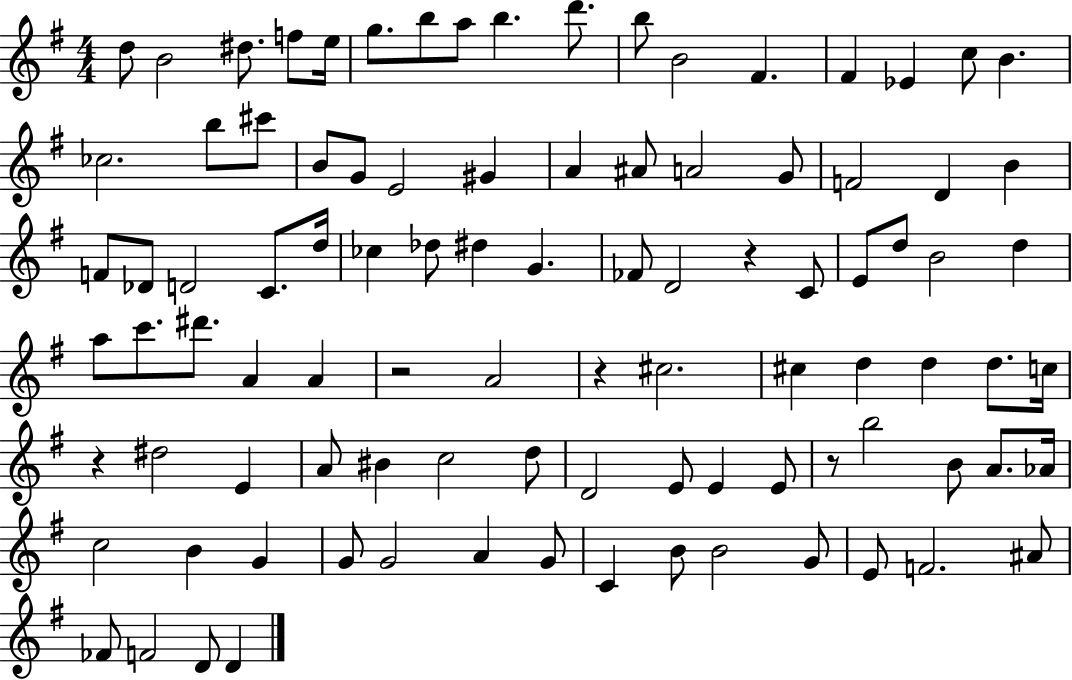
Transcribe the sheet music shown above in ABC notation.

X:1
T:
M:4/4
L:1/8
K:G
d B4 ^d3/2 =f e/2 | g3/2 b a b3 d'3/2 | b B4 F3 | F2 _E2 c B3 |
_c6 b ^c' | B G E4 ^G2 | A2 ^A =A4 G | =F4 D2 B2 |
=F _D =D4 C3/2 =d/2 | _c2 _d ^d2 G3 | _F D4 z2 C | E d B4 d2 |
a c'3/2 ^d'3/2 A2 A2 | z4 A4 | z2 ^c6 | ^c2 d2 d2 d3/2 =c/2 |
z2 ^d4 E2 | A ^B2 c4 d | D4 E E2 E | z b4 B A3/2 _A/2 |
c4 B2 G2 | G G4 A2 G | C2 B B4 G | E =F6 ^A |
_F =F4 D D2 |]